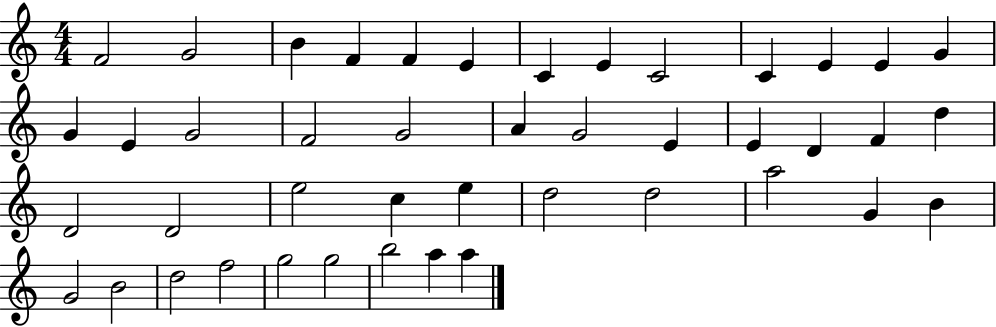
F4/h G4/h B4/q F4/q F4/q E4/q C4/q E4/q C4/h C4/q E4/q E4/q G4/q G4/q E4/q G4/h F4/h G4/h A4/q G4/h E4/q E4/q D4/q F4/q D5/q D4/h D4/h E5/h C5/q E5/q D5/h D5/h A5/h G4/q B4/q G4/h B4/h D5/h F5/h G5/h G5/h B5/h A5/q A5/q